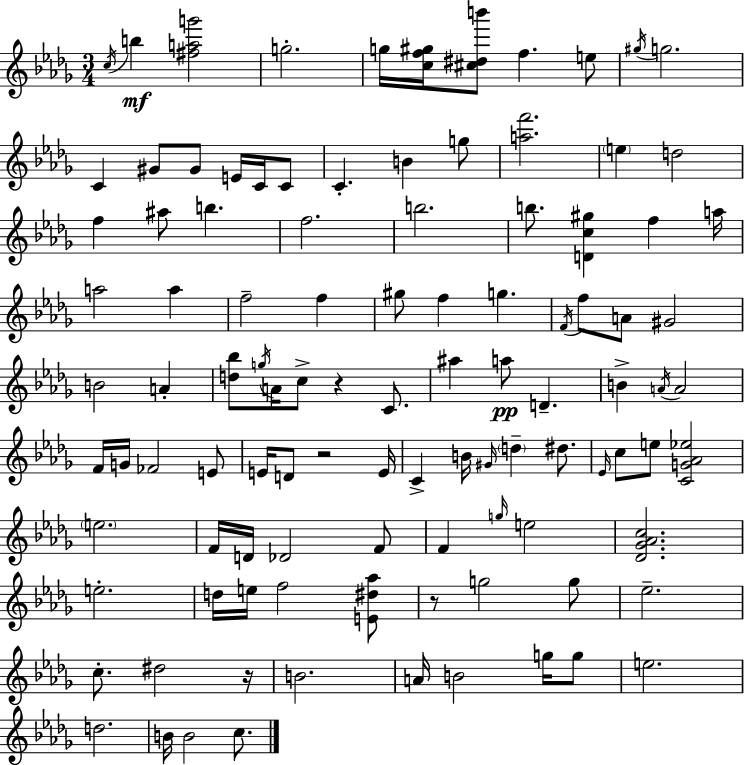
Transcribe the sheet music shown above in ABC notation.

X:1
T:
M:3/4
L:1/8
K:Bbm
{/c/2} !mf!=b2 [^f=a=g']4 | .=g6 | =g/2 [cf^g]/2 [^c^d=b'] f3 =e | {/^g/2} =g6 |
C2 ^G ^G =E/2 C/2 C | .C3 =B2 =g | [=af']6 | =e2 =d4 |
f2 ^a =b3 | f6 | =b6 | =b3/2 [=Dc^g]2 f2 =a/2 |
=a4 =a2 | !tenuto!f4 f2 | ^g f2 =g3 | {/F/2} f =A ^G4 |
=B4 .=A2 | [=db] {/=g/2} =A/2 !accent!c z2 C3/2 | ^a2 !pp!=a !tenuto!=D3 | !accent!=B2 {/=A/2} =A4 |
F/2 =G/2 _F4 =E | =E/2 =D z4 =E/2 | !accent!C2 =B/2 {^G/2} !tenuto!=d2 ^d3/2 | {E/2} c =e [C=GA_e]4 |
=e6 | F/2 =D/2 _D4 F | F2 {=g/2} =e4 | [DGAc]6 |
.=e6 | =d/2 =e/2 f4 [=E^da] | z =g4 =g | !tenuto!e6 |
.c3/2 ^d4 z/2 | =B6 | =A/2 =B4 =g/2 =g | =e6 |
=d6 | =B/2 =B4 c3/2 |]